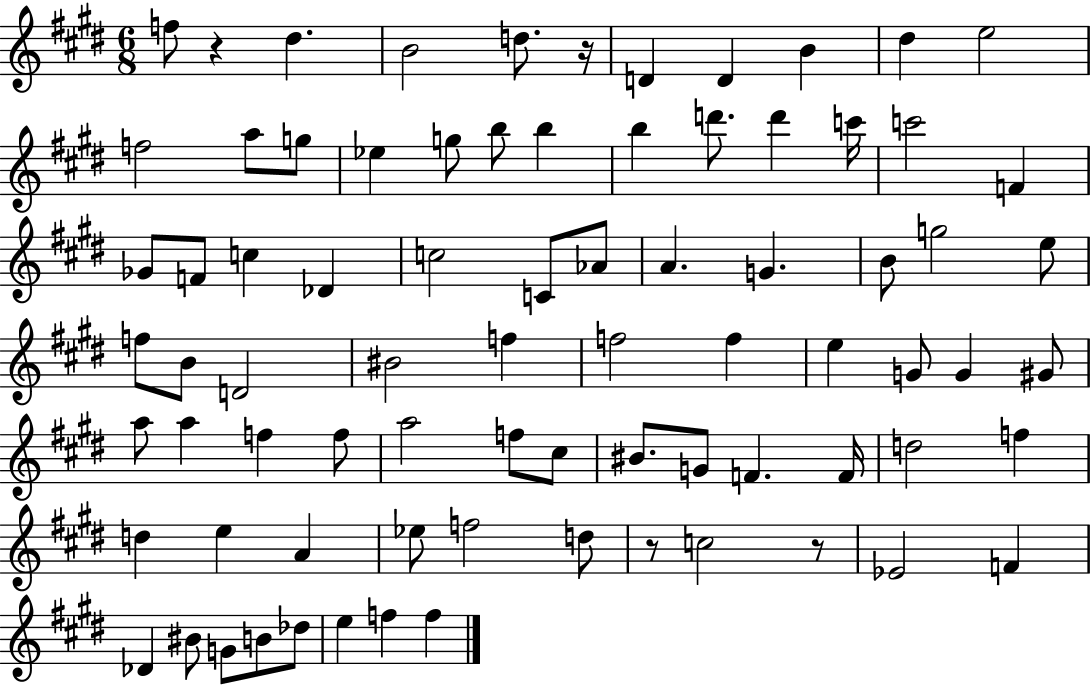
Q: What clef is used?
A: treble